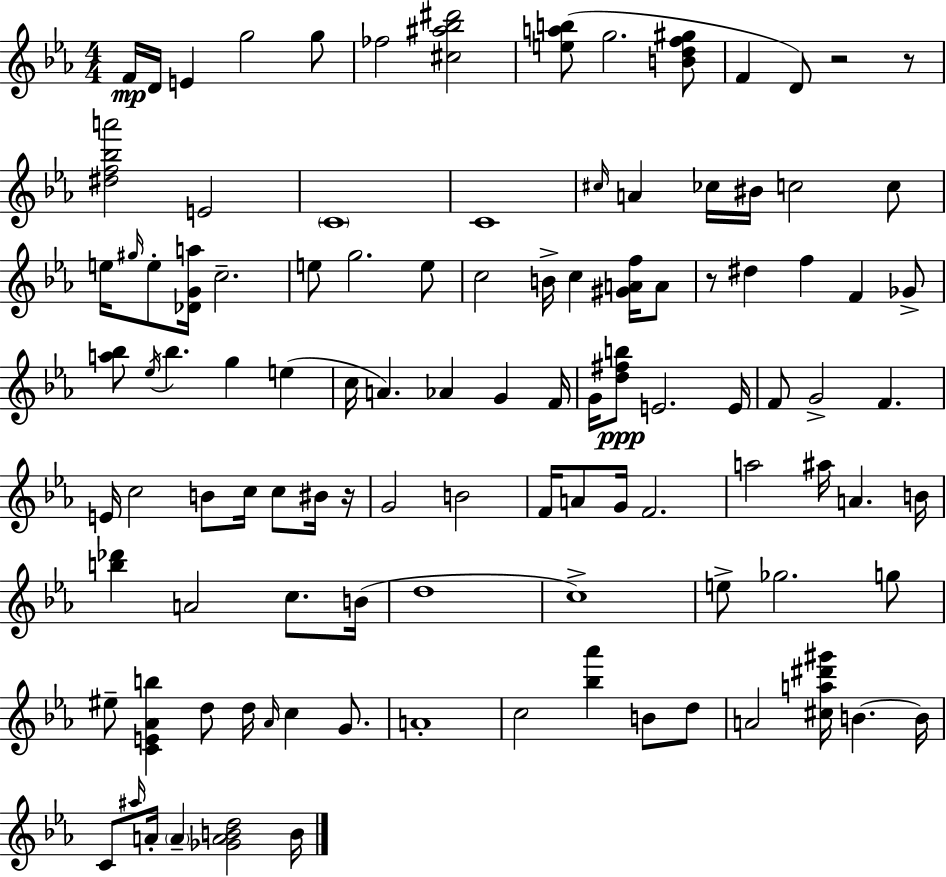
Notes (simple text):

F4/s D4/s E4/q G5/h G5/e Fb5/h [C#5,A#5,Bb5,D#6]/h [E5,A5,B5]/e G5/h. [B4,D5,F5,G#5]/e F4/q D4/e R/h R/e [D#5,F5,Bb5,A6]/h E4/h C4/w C4/w {C#5/s} A4/q Cb5/s B#4/s C5/h C5/e E5/s {G#5/s} E5/e [Db4,G4,A5]/s C5/h. E5/e G5/h. E5/e C5/h B4/s C5/q [G#4,A4,F5]/s A4/e R/e D#5/q F5/q F4/q Gb4/e [A5,Bb5]/e {Eb5/s} Bb5/q. G5/q E5/q C5/s A4/q. Ab4/q G4/q F4/s G4/s [D5,F#5,B5]/e E4/h. E4/s F4/e G4/h F4/q. E4/s C5/h B4/e C5/s C5/e B#4/s R/s G4/h B4/h F4/s A4/e G4/s F4/h. A5/h A#5/s A4/q. B4/s [B5,Db6]/q A4/h C5/e. B4/s D5/w C5/w E5/e Gb5/h. G5/e E#5/e [C4,E4,Ab4,B5]/q D5/e D5/s {Ab4/s} C5/q G4/e. A4/w C5/h [Bb5,Ab6]/q B4/e D5/e A4/h [C#5,A5,D#6,G#6]/s B4/q. B4/s C4/e {A#5/s} A4/s A4/q [Gb4,A4,B4,D5]/h B4/s